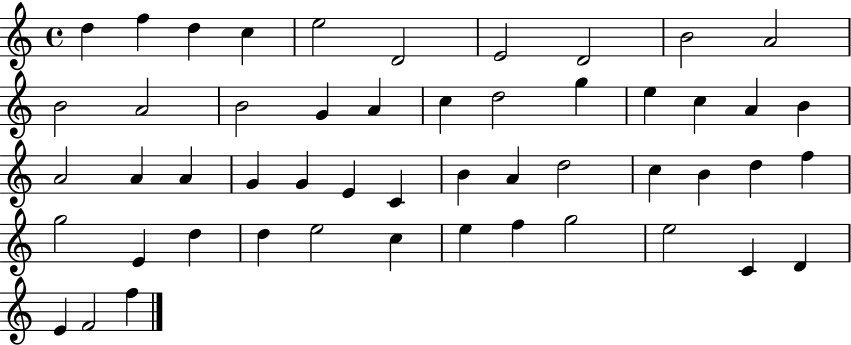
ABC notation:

X:1
T:
M:C
L:1/8
K:C
d2 f2 d2 c2 | e4 D4 | E4 D4 | B4 A4 |
B4 A4 | B4 G2 A2 | c2 d4 g2 | e2 c2 A2 B2 |
A4 A2 A2 | G2 G2 E2 C2 | B2 A2 d4 | c2 B2 d2 f2 |
g4 E2 d2 | d2 e4 c2 | e2 f2 g4 | e4 C2 D2 |
E2 F4 f2 |]